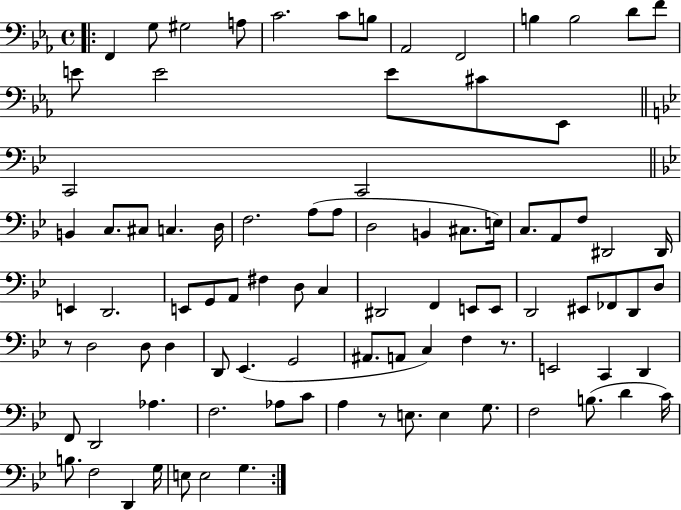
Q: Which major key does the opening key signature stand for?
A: Eb major